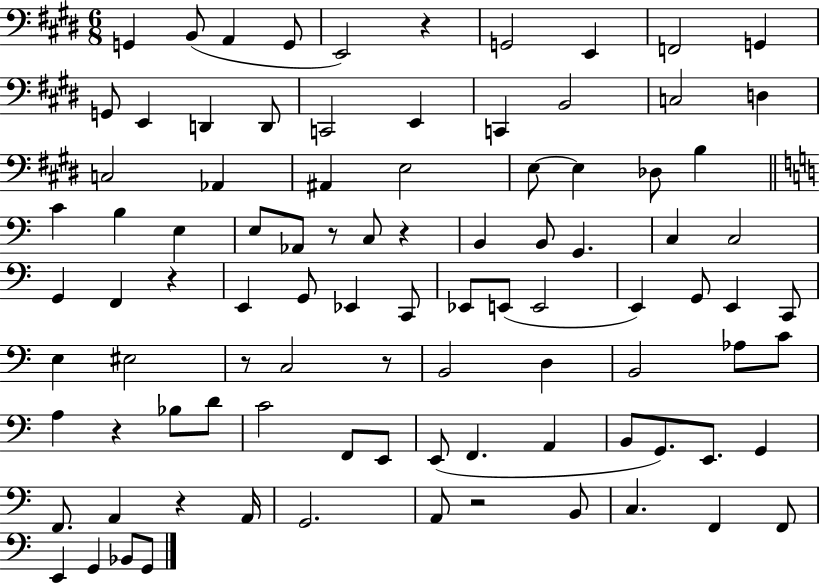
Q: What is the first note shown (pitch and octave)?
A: G2